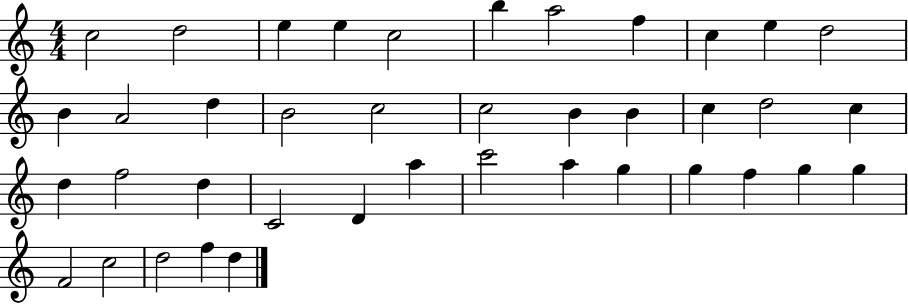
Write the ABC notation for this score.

X:1
T:
M:4/4
L:1/8
K:C
c4 d4 | e2 e2 c4 | b2 a4 f2 | c2 e2 d4 |
B2 A4 d2 | B4 c4 | c4 B2 B2 | c2 d4 c2 |
d2 f4 d2 | C4 D2 a2 | c'4 a2 g2 | g2 f2 g2 g2 |
F4 c4 | d4 f2 d2 |]